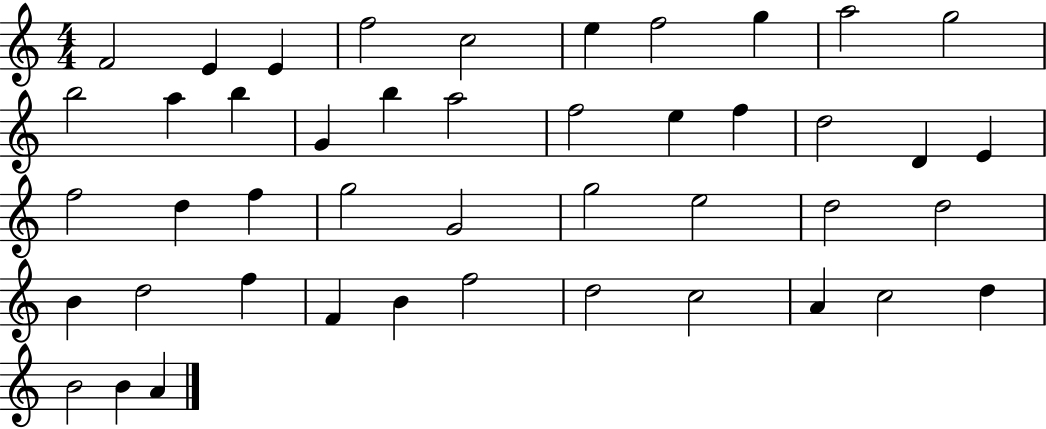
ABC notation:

X:1
T:
M:4/4
L:1/8
K:C
F4 E2 E2 | f4 c4 | e2 f4 g2 | a4 g4 |
b4 a2 b2 | G2 b2 a4 | f4 e2 f2 | d4 D2 E2 |
f4 d2 f2 | g4 G4 | g4 e4 | d4 d4 |
B2 d4 f2 | F2 B2 f4 | d4 c4 | A2 c4 d2 |
B4 B2 A2 |]